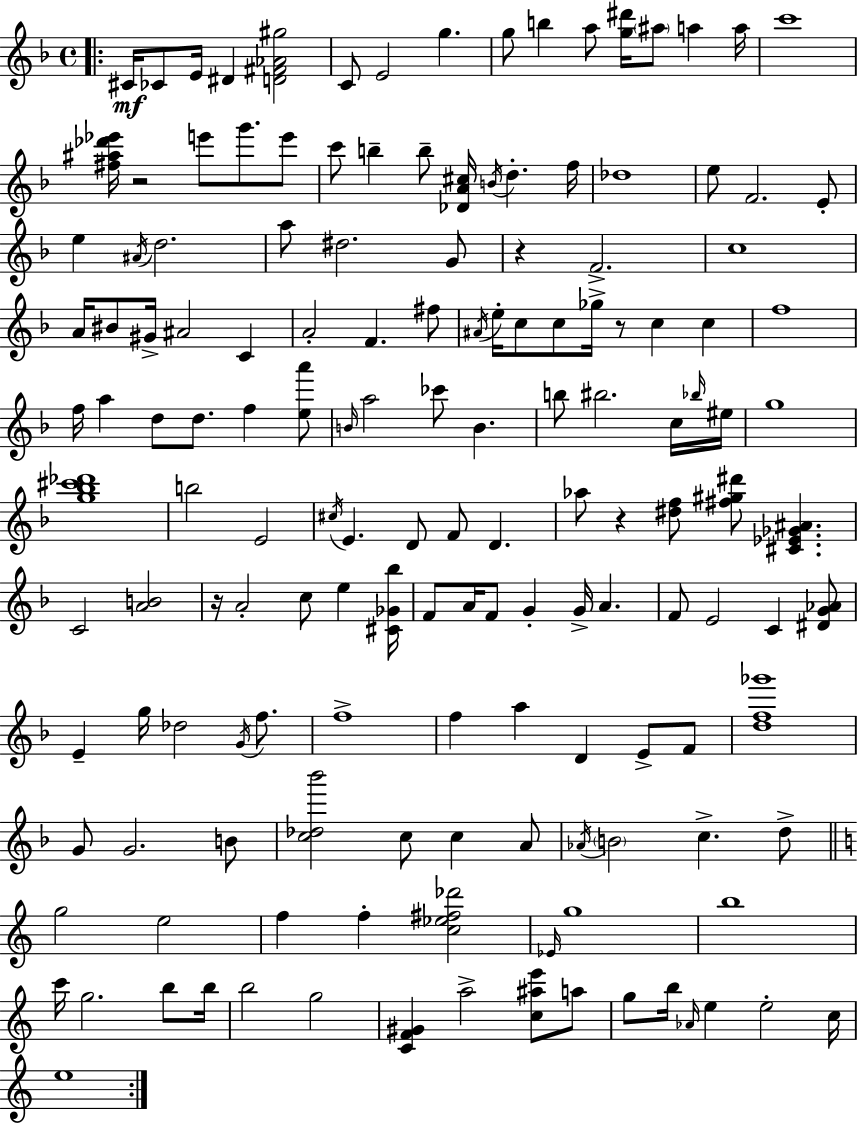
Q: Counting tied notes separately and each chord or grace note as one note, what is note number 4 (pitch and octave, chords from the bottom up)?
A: D#4